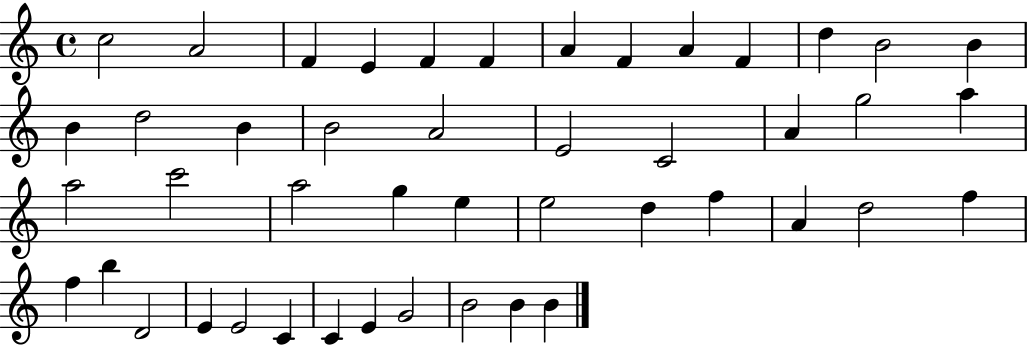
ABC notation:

X:1
T:
M:C
L:1/8
K:C
c4 A4 | F2 E2 F2 F2 | A2 F2 A2 F2 | d2 B4 B2 |
B2 d4 B2 | B4 A4 | E4 C4 | A2 g4 a2 |
a4 c'4 | a4 g2 e2 | e4 d2 f2 | A2 d4 f2 |
f2 b2 D4 | E2 E4 C2 | C2 E2 G4 | B4 B2 B2 |]